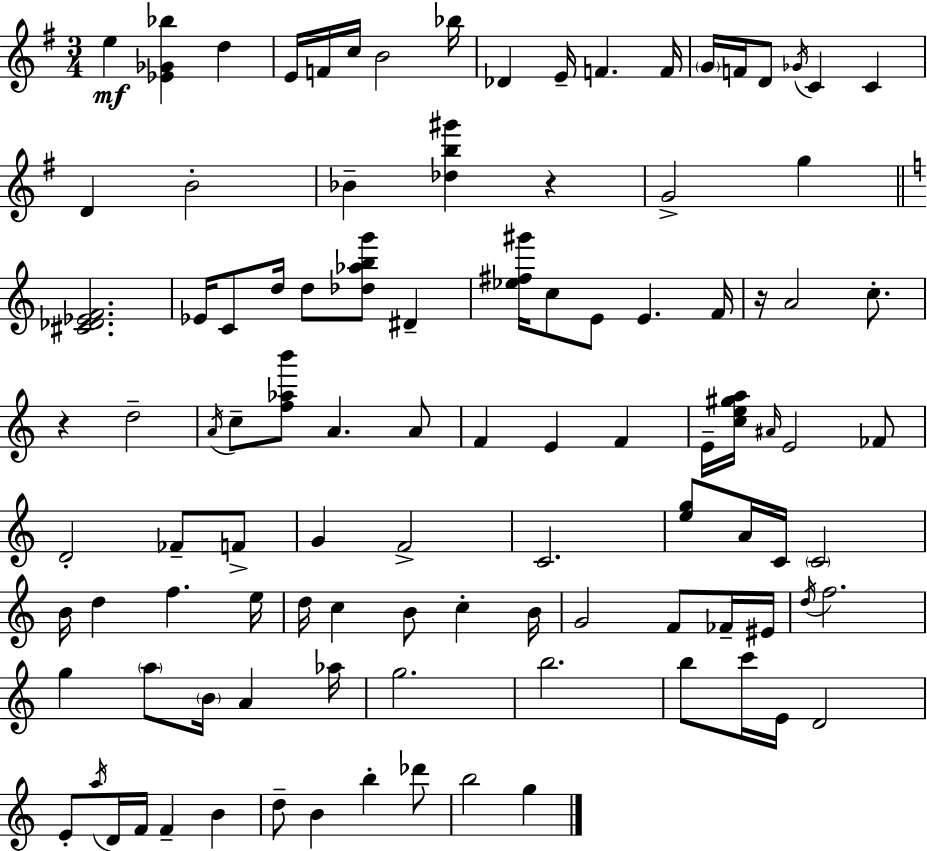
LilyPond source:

{
  \clef treble
  \numericTimeSignature
  \time 3/4
  \key g \major
  e''4\mf <ees' ges' bes''>4 d''4 | e'16 f'16 c''16 b'2 bes''16 | des'4 e'16-- f'4. f'16 | \parenthesize g'16 f'16 d'8 \acciaccatura { ges'16 } c'4 c'4 | \break d'4 b'2-. | bes'4-- <des'' b'' gis'''>4 r4 | g'2-> g''4 | \bar "||" \break \key c \major <cis' des' ees' f'>2. | ees'16 c'8 d''16 d''8 <des'' aes'' b'' g'''>8 dis'4-- | <ees'' fis'' gis'''>16 c''8 e'8 e'4. f'16 | r16 a'2 c''8.-. | \break r4 d''2-- | \acciaccatura { a'16 } c''8-- <f'' aes'' b'''>8 a'4. a'8 | f'4 e'4 f'4 | e'16-- <c'' e'' gis'' a''>16 \grace { ais'16 } e'2 fes'8 | \break d'2-. fes'8-- f'8-> | g'4 f'2-> | c'2. | <e'' g''>8 a'16 c'16 \parenthesize c'2 | \break b'16 d''4 f''4. e''16 | d''16 c''4 b'8 c''4-. b'16 | g'2 f'8 fes'16-- eis'16 | \acciaccatura { d''16 } f''2. | \break g''4 \parenthesize a''8 \parenthesize b'16 a'4 aes''16 | g''2. | b''2. | b''8 c'''16 e'16 d'2 | \break e'8-. \acciaccatura { a''16 } d'16 f'16 f'4-- b'4 | d''8-- b'4 b''4-. des'''8 | b''2 g''4 | \bar "|."
}